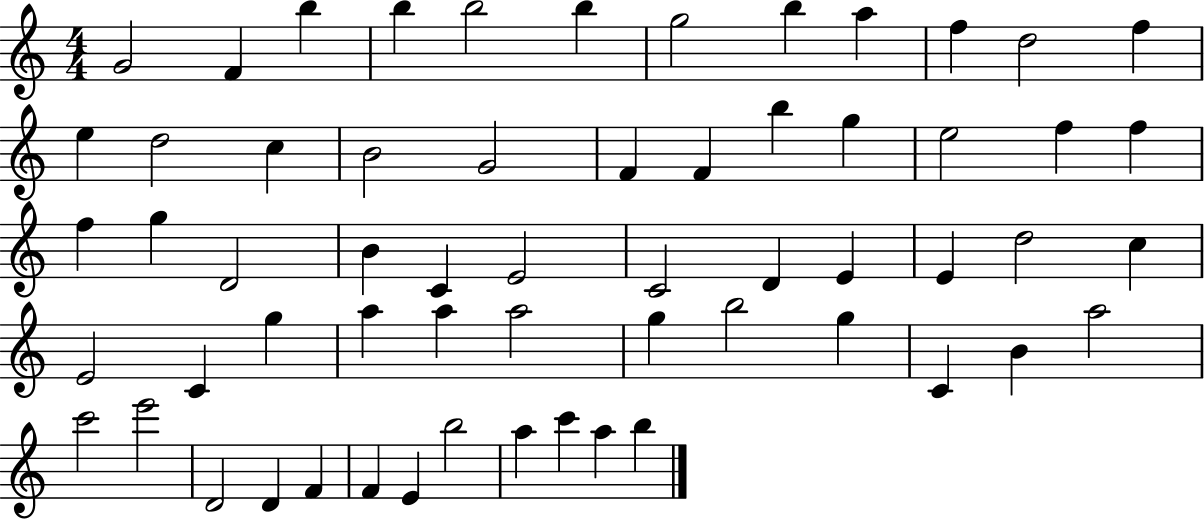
{
  \clef treble
  \numericTimeSignature
  \time 4/4
  \key c \major
  g'2 f'4 b''4 | b''4 b''2 b''4 | g''2 b''4 a''4 | f''4 d''2 f''4 | \break e''4 d''2 c''4 | b'2 g'2 | f'4 f'4 b''4 g''4 | e''2 f''4 f''4 | \break f''4 g''4 d'2 | b'4 c'4 e'2 | c'2 d'4 e'4 | e'4 d''2 c''4 | \break e'2 c'4 g''4 | a''4 a''4 a''2 | g''4 b''2 g''4 | c'4 b'4 a''2 | \break c'''2 e'''2 | d'2 d'4 f'4 | f'4 e'4 b''2 | a''4 c'''4 a''4 b''4 | \break \bar "|."
}